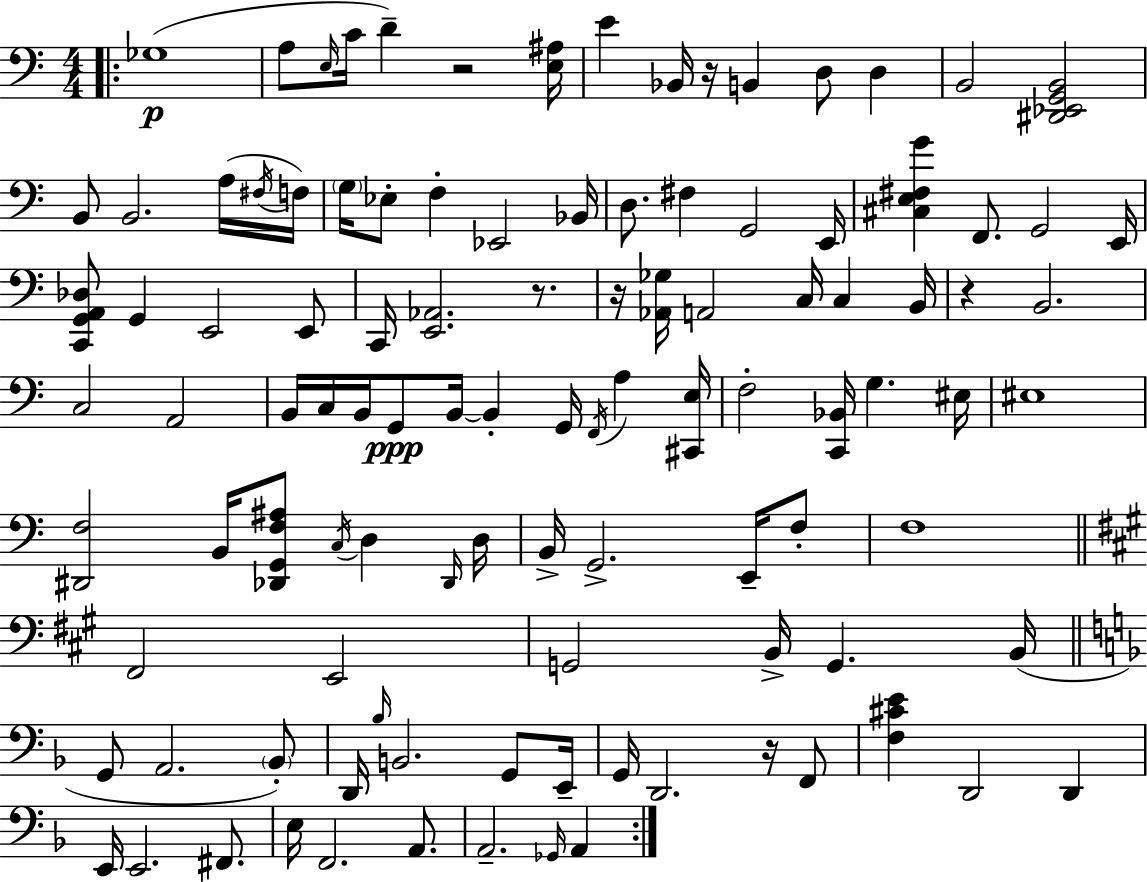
X:1
T:
M:4/4
L:1/8
K:C clef=bass
|: (!p!_G,8 | A, {E,/2} C/2 !tenuto!D2) z4 [E,^A,]/2 | E2 _B,,/2 z/2 =B,,2 D, D,2 | B,,4 [^D,,_E,,G,,B,,]4 |
B,, B,,6 (A,/2 {/^F,/2} =F,/2) | G,/2 ._E, .F,2 _E,,4 _B,,/2 | D,3/2 ^F,2 G,,4 E,,/2 | [^C,E,^F,G]2 =F,,3/2 G,,4 E,,/2 |
[C,,G,,A,,_D,] G,,2 E,,4 E,, | C,,/2 [E,,_A,,]6 z3/2 | z/2 [_A,,_G,]/2 =A,,4 C,/2 C,2 B,,/2 | z2 B,,6 |
C,4 A,,4 | B,,/2 C,/2 B,,/2 !ppp!G,, B,,/2- .B,,2 G,,/2 {/F,,/2} A,2 [^C,,E,]/2 | .F,4 [C,,_B,,]/2 G,3 ^E,/2 | ^E,8 |
[^D,,F,]4 B,,/2 [_D,,G,,F,^A,] {/C,/2} =D,2 {_D,,/2} =D,/2 | !accent!B,,/2 !accent!G,,6 !tenuto!E,,/2 .F, | F,8 ||
K:A clef=bass
F,,4 E,,4 | =G,,4 !accent!B,,/2 =G,,3 (B,,/2 ||
K:Dm clef=bass
G,, A,,6 .B,,) | D,,/2 {B,/2} =B,,6 G,, !tenuto!E,,/2 | G,,/2 D,,6 z/2 F,, | [F,^CE]2 D,,4 D,,2 |
E,,/2 E,,6 ^F,,3/2 | E,/2 F,,6 A,,3/2 | !tenuto!A,,6 {_G,,/2} A,,2 :|